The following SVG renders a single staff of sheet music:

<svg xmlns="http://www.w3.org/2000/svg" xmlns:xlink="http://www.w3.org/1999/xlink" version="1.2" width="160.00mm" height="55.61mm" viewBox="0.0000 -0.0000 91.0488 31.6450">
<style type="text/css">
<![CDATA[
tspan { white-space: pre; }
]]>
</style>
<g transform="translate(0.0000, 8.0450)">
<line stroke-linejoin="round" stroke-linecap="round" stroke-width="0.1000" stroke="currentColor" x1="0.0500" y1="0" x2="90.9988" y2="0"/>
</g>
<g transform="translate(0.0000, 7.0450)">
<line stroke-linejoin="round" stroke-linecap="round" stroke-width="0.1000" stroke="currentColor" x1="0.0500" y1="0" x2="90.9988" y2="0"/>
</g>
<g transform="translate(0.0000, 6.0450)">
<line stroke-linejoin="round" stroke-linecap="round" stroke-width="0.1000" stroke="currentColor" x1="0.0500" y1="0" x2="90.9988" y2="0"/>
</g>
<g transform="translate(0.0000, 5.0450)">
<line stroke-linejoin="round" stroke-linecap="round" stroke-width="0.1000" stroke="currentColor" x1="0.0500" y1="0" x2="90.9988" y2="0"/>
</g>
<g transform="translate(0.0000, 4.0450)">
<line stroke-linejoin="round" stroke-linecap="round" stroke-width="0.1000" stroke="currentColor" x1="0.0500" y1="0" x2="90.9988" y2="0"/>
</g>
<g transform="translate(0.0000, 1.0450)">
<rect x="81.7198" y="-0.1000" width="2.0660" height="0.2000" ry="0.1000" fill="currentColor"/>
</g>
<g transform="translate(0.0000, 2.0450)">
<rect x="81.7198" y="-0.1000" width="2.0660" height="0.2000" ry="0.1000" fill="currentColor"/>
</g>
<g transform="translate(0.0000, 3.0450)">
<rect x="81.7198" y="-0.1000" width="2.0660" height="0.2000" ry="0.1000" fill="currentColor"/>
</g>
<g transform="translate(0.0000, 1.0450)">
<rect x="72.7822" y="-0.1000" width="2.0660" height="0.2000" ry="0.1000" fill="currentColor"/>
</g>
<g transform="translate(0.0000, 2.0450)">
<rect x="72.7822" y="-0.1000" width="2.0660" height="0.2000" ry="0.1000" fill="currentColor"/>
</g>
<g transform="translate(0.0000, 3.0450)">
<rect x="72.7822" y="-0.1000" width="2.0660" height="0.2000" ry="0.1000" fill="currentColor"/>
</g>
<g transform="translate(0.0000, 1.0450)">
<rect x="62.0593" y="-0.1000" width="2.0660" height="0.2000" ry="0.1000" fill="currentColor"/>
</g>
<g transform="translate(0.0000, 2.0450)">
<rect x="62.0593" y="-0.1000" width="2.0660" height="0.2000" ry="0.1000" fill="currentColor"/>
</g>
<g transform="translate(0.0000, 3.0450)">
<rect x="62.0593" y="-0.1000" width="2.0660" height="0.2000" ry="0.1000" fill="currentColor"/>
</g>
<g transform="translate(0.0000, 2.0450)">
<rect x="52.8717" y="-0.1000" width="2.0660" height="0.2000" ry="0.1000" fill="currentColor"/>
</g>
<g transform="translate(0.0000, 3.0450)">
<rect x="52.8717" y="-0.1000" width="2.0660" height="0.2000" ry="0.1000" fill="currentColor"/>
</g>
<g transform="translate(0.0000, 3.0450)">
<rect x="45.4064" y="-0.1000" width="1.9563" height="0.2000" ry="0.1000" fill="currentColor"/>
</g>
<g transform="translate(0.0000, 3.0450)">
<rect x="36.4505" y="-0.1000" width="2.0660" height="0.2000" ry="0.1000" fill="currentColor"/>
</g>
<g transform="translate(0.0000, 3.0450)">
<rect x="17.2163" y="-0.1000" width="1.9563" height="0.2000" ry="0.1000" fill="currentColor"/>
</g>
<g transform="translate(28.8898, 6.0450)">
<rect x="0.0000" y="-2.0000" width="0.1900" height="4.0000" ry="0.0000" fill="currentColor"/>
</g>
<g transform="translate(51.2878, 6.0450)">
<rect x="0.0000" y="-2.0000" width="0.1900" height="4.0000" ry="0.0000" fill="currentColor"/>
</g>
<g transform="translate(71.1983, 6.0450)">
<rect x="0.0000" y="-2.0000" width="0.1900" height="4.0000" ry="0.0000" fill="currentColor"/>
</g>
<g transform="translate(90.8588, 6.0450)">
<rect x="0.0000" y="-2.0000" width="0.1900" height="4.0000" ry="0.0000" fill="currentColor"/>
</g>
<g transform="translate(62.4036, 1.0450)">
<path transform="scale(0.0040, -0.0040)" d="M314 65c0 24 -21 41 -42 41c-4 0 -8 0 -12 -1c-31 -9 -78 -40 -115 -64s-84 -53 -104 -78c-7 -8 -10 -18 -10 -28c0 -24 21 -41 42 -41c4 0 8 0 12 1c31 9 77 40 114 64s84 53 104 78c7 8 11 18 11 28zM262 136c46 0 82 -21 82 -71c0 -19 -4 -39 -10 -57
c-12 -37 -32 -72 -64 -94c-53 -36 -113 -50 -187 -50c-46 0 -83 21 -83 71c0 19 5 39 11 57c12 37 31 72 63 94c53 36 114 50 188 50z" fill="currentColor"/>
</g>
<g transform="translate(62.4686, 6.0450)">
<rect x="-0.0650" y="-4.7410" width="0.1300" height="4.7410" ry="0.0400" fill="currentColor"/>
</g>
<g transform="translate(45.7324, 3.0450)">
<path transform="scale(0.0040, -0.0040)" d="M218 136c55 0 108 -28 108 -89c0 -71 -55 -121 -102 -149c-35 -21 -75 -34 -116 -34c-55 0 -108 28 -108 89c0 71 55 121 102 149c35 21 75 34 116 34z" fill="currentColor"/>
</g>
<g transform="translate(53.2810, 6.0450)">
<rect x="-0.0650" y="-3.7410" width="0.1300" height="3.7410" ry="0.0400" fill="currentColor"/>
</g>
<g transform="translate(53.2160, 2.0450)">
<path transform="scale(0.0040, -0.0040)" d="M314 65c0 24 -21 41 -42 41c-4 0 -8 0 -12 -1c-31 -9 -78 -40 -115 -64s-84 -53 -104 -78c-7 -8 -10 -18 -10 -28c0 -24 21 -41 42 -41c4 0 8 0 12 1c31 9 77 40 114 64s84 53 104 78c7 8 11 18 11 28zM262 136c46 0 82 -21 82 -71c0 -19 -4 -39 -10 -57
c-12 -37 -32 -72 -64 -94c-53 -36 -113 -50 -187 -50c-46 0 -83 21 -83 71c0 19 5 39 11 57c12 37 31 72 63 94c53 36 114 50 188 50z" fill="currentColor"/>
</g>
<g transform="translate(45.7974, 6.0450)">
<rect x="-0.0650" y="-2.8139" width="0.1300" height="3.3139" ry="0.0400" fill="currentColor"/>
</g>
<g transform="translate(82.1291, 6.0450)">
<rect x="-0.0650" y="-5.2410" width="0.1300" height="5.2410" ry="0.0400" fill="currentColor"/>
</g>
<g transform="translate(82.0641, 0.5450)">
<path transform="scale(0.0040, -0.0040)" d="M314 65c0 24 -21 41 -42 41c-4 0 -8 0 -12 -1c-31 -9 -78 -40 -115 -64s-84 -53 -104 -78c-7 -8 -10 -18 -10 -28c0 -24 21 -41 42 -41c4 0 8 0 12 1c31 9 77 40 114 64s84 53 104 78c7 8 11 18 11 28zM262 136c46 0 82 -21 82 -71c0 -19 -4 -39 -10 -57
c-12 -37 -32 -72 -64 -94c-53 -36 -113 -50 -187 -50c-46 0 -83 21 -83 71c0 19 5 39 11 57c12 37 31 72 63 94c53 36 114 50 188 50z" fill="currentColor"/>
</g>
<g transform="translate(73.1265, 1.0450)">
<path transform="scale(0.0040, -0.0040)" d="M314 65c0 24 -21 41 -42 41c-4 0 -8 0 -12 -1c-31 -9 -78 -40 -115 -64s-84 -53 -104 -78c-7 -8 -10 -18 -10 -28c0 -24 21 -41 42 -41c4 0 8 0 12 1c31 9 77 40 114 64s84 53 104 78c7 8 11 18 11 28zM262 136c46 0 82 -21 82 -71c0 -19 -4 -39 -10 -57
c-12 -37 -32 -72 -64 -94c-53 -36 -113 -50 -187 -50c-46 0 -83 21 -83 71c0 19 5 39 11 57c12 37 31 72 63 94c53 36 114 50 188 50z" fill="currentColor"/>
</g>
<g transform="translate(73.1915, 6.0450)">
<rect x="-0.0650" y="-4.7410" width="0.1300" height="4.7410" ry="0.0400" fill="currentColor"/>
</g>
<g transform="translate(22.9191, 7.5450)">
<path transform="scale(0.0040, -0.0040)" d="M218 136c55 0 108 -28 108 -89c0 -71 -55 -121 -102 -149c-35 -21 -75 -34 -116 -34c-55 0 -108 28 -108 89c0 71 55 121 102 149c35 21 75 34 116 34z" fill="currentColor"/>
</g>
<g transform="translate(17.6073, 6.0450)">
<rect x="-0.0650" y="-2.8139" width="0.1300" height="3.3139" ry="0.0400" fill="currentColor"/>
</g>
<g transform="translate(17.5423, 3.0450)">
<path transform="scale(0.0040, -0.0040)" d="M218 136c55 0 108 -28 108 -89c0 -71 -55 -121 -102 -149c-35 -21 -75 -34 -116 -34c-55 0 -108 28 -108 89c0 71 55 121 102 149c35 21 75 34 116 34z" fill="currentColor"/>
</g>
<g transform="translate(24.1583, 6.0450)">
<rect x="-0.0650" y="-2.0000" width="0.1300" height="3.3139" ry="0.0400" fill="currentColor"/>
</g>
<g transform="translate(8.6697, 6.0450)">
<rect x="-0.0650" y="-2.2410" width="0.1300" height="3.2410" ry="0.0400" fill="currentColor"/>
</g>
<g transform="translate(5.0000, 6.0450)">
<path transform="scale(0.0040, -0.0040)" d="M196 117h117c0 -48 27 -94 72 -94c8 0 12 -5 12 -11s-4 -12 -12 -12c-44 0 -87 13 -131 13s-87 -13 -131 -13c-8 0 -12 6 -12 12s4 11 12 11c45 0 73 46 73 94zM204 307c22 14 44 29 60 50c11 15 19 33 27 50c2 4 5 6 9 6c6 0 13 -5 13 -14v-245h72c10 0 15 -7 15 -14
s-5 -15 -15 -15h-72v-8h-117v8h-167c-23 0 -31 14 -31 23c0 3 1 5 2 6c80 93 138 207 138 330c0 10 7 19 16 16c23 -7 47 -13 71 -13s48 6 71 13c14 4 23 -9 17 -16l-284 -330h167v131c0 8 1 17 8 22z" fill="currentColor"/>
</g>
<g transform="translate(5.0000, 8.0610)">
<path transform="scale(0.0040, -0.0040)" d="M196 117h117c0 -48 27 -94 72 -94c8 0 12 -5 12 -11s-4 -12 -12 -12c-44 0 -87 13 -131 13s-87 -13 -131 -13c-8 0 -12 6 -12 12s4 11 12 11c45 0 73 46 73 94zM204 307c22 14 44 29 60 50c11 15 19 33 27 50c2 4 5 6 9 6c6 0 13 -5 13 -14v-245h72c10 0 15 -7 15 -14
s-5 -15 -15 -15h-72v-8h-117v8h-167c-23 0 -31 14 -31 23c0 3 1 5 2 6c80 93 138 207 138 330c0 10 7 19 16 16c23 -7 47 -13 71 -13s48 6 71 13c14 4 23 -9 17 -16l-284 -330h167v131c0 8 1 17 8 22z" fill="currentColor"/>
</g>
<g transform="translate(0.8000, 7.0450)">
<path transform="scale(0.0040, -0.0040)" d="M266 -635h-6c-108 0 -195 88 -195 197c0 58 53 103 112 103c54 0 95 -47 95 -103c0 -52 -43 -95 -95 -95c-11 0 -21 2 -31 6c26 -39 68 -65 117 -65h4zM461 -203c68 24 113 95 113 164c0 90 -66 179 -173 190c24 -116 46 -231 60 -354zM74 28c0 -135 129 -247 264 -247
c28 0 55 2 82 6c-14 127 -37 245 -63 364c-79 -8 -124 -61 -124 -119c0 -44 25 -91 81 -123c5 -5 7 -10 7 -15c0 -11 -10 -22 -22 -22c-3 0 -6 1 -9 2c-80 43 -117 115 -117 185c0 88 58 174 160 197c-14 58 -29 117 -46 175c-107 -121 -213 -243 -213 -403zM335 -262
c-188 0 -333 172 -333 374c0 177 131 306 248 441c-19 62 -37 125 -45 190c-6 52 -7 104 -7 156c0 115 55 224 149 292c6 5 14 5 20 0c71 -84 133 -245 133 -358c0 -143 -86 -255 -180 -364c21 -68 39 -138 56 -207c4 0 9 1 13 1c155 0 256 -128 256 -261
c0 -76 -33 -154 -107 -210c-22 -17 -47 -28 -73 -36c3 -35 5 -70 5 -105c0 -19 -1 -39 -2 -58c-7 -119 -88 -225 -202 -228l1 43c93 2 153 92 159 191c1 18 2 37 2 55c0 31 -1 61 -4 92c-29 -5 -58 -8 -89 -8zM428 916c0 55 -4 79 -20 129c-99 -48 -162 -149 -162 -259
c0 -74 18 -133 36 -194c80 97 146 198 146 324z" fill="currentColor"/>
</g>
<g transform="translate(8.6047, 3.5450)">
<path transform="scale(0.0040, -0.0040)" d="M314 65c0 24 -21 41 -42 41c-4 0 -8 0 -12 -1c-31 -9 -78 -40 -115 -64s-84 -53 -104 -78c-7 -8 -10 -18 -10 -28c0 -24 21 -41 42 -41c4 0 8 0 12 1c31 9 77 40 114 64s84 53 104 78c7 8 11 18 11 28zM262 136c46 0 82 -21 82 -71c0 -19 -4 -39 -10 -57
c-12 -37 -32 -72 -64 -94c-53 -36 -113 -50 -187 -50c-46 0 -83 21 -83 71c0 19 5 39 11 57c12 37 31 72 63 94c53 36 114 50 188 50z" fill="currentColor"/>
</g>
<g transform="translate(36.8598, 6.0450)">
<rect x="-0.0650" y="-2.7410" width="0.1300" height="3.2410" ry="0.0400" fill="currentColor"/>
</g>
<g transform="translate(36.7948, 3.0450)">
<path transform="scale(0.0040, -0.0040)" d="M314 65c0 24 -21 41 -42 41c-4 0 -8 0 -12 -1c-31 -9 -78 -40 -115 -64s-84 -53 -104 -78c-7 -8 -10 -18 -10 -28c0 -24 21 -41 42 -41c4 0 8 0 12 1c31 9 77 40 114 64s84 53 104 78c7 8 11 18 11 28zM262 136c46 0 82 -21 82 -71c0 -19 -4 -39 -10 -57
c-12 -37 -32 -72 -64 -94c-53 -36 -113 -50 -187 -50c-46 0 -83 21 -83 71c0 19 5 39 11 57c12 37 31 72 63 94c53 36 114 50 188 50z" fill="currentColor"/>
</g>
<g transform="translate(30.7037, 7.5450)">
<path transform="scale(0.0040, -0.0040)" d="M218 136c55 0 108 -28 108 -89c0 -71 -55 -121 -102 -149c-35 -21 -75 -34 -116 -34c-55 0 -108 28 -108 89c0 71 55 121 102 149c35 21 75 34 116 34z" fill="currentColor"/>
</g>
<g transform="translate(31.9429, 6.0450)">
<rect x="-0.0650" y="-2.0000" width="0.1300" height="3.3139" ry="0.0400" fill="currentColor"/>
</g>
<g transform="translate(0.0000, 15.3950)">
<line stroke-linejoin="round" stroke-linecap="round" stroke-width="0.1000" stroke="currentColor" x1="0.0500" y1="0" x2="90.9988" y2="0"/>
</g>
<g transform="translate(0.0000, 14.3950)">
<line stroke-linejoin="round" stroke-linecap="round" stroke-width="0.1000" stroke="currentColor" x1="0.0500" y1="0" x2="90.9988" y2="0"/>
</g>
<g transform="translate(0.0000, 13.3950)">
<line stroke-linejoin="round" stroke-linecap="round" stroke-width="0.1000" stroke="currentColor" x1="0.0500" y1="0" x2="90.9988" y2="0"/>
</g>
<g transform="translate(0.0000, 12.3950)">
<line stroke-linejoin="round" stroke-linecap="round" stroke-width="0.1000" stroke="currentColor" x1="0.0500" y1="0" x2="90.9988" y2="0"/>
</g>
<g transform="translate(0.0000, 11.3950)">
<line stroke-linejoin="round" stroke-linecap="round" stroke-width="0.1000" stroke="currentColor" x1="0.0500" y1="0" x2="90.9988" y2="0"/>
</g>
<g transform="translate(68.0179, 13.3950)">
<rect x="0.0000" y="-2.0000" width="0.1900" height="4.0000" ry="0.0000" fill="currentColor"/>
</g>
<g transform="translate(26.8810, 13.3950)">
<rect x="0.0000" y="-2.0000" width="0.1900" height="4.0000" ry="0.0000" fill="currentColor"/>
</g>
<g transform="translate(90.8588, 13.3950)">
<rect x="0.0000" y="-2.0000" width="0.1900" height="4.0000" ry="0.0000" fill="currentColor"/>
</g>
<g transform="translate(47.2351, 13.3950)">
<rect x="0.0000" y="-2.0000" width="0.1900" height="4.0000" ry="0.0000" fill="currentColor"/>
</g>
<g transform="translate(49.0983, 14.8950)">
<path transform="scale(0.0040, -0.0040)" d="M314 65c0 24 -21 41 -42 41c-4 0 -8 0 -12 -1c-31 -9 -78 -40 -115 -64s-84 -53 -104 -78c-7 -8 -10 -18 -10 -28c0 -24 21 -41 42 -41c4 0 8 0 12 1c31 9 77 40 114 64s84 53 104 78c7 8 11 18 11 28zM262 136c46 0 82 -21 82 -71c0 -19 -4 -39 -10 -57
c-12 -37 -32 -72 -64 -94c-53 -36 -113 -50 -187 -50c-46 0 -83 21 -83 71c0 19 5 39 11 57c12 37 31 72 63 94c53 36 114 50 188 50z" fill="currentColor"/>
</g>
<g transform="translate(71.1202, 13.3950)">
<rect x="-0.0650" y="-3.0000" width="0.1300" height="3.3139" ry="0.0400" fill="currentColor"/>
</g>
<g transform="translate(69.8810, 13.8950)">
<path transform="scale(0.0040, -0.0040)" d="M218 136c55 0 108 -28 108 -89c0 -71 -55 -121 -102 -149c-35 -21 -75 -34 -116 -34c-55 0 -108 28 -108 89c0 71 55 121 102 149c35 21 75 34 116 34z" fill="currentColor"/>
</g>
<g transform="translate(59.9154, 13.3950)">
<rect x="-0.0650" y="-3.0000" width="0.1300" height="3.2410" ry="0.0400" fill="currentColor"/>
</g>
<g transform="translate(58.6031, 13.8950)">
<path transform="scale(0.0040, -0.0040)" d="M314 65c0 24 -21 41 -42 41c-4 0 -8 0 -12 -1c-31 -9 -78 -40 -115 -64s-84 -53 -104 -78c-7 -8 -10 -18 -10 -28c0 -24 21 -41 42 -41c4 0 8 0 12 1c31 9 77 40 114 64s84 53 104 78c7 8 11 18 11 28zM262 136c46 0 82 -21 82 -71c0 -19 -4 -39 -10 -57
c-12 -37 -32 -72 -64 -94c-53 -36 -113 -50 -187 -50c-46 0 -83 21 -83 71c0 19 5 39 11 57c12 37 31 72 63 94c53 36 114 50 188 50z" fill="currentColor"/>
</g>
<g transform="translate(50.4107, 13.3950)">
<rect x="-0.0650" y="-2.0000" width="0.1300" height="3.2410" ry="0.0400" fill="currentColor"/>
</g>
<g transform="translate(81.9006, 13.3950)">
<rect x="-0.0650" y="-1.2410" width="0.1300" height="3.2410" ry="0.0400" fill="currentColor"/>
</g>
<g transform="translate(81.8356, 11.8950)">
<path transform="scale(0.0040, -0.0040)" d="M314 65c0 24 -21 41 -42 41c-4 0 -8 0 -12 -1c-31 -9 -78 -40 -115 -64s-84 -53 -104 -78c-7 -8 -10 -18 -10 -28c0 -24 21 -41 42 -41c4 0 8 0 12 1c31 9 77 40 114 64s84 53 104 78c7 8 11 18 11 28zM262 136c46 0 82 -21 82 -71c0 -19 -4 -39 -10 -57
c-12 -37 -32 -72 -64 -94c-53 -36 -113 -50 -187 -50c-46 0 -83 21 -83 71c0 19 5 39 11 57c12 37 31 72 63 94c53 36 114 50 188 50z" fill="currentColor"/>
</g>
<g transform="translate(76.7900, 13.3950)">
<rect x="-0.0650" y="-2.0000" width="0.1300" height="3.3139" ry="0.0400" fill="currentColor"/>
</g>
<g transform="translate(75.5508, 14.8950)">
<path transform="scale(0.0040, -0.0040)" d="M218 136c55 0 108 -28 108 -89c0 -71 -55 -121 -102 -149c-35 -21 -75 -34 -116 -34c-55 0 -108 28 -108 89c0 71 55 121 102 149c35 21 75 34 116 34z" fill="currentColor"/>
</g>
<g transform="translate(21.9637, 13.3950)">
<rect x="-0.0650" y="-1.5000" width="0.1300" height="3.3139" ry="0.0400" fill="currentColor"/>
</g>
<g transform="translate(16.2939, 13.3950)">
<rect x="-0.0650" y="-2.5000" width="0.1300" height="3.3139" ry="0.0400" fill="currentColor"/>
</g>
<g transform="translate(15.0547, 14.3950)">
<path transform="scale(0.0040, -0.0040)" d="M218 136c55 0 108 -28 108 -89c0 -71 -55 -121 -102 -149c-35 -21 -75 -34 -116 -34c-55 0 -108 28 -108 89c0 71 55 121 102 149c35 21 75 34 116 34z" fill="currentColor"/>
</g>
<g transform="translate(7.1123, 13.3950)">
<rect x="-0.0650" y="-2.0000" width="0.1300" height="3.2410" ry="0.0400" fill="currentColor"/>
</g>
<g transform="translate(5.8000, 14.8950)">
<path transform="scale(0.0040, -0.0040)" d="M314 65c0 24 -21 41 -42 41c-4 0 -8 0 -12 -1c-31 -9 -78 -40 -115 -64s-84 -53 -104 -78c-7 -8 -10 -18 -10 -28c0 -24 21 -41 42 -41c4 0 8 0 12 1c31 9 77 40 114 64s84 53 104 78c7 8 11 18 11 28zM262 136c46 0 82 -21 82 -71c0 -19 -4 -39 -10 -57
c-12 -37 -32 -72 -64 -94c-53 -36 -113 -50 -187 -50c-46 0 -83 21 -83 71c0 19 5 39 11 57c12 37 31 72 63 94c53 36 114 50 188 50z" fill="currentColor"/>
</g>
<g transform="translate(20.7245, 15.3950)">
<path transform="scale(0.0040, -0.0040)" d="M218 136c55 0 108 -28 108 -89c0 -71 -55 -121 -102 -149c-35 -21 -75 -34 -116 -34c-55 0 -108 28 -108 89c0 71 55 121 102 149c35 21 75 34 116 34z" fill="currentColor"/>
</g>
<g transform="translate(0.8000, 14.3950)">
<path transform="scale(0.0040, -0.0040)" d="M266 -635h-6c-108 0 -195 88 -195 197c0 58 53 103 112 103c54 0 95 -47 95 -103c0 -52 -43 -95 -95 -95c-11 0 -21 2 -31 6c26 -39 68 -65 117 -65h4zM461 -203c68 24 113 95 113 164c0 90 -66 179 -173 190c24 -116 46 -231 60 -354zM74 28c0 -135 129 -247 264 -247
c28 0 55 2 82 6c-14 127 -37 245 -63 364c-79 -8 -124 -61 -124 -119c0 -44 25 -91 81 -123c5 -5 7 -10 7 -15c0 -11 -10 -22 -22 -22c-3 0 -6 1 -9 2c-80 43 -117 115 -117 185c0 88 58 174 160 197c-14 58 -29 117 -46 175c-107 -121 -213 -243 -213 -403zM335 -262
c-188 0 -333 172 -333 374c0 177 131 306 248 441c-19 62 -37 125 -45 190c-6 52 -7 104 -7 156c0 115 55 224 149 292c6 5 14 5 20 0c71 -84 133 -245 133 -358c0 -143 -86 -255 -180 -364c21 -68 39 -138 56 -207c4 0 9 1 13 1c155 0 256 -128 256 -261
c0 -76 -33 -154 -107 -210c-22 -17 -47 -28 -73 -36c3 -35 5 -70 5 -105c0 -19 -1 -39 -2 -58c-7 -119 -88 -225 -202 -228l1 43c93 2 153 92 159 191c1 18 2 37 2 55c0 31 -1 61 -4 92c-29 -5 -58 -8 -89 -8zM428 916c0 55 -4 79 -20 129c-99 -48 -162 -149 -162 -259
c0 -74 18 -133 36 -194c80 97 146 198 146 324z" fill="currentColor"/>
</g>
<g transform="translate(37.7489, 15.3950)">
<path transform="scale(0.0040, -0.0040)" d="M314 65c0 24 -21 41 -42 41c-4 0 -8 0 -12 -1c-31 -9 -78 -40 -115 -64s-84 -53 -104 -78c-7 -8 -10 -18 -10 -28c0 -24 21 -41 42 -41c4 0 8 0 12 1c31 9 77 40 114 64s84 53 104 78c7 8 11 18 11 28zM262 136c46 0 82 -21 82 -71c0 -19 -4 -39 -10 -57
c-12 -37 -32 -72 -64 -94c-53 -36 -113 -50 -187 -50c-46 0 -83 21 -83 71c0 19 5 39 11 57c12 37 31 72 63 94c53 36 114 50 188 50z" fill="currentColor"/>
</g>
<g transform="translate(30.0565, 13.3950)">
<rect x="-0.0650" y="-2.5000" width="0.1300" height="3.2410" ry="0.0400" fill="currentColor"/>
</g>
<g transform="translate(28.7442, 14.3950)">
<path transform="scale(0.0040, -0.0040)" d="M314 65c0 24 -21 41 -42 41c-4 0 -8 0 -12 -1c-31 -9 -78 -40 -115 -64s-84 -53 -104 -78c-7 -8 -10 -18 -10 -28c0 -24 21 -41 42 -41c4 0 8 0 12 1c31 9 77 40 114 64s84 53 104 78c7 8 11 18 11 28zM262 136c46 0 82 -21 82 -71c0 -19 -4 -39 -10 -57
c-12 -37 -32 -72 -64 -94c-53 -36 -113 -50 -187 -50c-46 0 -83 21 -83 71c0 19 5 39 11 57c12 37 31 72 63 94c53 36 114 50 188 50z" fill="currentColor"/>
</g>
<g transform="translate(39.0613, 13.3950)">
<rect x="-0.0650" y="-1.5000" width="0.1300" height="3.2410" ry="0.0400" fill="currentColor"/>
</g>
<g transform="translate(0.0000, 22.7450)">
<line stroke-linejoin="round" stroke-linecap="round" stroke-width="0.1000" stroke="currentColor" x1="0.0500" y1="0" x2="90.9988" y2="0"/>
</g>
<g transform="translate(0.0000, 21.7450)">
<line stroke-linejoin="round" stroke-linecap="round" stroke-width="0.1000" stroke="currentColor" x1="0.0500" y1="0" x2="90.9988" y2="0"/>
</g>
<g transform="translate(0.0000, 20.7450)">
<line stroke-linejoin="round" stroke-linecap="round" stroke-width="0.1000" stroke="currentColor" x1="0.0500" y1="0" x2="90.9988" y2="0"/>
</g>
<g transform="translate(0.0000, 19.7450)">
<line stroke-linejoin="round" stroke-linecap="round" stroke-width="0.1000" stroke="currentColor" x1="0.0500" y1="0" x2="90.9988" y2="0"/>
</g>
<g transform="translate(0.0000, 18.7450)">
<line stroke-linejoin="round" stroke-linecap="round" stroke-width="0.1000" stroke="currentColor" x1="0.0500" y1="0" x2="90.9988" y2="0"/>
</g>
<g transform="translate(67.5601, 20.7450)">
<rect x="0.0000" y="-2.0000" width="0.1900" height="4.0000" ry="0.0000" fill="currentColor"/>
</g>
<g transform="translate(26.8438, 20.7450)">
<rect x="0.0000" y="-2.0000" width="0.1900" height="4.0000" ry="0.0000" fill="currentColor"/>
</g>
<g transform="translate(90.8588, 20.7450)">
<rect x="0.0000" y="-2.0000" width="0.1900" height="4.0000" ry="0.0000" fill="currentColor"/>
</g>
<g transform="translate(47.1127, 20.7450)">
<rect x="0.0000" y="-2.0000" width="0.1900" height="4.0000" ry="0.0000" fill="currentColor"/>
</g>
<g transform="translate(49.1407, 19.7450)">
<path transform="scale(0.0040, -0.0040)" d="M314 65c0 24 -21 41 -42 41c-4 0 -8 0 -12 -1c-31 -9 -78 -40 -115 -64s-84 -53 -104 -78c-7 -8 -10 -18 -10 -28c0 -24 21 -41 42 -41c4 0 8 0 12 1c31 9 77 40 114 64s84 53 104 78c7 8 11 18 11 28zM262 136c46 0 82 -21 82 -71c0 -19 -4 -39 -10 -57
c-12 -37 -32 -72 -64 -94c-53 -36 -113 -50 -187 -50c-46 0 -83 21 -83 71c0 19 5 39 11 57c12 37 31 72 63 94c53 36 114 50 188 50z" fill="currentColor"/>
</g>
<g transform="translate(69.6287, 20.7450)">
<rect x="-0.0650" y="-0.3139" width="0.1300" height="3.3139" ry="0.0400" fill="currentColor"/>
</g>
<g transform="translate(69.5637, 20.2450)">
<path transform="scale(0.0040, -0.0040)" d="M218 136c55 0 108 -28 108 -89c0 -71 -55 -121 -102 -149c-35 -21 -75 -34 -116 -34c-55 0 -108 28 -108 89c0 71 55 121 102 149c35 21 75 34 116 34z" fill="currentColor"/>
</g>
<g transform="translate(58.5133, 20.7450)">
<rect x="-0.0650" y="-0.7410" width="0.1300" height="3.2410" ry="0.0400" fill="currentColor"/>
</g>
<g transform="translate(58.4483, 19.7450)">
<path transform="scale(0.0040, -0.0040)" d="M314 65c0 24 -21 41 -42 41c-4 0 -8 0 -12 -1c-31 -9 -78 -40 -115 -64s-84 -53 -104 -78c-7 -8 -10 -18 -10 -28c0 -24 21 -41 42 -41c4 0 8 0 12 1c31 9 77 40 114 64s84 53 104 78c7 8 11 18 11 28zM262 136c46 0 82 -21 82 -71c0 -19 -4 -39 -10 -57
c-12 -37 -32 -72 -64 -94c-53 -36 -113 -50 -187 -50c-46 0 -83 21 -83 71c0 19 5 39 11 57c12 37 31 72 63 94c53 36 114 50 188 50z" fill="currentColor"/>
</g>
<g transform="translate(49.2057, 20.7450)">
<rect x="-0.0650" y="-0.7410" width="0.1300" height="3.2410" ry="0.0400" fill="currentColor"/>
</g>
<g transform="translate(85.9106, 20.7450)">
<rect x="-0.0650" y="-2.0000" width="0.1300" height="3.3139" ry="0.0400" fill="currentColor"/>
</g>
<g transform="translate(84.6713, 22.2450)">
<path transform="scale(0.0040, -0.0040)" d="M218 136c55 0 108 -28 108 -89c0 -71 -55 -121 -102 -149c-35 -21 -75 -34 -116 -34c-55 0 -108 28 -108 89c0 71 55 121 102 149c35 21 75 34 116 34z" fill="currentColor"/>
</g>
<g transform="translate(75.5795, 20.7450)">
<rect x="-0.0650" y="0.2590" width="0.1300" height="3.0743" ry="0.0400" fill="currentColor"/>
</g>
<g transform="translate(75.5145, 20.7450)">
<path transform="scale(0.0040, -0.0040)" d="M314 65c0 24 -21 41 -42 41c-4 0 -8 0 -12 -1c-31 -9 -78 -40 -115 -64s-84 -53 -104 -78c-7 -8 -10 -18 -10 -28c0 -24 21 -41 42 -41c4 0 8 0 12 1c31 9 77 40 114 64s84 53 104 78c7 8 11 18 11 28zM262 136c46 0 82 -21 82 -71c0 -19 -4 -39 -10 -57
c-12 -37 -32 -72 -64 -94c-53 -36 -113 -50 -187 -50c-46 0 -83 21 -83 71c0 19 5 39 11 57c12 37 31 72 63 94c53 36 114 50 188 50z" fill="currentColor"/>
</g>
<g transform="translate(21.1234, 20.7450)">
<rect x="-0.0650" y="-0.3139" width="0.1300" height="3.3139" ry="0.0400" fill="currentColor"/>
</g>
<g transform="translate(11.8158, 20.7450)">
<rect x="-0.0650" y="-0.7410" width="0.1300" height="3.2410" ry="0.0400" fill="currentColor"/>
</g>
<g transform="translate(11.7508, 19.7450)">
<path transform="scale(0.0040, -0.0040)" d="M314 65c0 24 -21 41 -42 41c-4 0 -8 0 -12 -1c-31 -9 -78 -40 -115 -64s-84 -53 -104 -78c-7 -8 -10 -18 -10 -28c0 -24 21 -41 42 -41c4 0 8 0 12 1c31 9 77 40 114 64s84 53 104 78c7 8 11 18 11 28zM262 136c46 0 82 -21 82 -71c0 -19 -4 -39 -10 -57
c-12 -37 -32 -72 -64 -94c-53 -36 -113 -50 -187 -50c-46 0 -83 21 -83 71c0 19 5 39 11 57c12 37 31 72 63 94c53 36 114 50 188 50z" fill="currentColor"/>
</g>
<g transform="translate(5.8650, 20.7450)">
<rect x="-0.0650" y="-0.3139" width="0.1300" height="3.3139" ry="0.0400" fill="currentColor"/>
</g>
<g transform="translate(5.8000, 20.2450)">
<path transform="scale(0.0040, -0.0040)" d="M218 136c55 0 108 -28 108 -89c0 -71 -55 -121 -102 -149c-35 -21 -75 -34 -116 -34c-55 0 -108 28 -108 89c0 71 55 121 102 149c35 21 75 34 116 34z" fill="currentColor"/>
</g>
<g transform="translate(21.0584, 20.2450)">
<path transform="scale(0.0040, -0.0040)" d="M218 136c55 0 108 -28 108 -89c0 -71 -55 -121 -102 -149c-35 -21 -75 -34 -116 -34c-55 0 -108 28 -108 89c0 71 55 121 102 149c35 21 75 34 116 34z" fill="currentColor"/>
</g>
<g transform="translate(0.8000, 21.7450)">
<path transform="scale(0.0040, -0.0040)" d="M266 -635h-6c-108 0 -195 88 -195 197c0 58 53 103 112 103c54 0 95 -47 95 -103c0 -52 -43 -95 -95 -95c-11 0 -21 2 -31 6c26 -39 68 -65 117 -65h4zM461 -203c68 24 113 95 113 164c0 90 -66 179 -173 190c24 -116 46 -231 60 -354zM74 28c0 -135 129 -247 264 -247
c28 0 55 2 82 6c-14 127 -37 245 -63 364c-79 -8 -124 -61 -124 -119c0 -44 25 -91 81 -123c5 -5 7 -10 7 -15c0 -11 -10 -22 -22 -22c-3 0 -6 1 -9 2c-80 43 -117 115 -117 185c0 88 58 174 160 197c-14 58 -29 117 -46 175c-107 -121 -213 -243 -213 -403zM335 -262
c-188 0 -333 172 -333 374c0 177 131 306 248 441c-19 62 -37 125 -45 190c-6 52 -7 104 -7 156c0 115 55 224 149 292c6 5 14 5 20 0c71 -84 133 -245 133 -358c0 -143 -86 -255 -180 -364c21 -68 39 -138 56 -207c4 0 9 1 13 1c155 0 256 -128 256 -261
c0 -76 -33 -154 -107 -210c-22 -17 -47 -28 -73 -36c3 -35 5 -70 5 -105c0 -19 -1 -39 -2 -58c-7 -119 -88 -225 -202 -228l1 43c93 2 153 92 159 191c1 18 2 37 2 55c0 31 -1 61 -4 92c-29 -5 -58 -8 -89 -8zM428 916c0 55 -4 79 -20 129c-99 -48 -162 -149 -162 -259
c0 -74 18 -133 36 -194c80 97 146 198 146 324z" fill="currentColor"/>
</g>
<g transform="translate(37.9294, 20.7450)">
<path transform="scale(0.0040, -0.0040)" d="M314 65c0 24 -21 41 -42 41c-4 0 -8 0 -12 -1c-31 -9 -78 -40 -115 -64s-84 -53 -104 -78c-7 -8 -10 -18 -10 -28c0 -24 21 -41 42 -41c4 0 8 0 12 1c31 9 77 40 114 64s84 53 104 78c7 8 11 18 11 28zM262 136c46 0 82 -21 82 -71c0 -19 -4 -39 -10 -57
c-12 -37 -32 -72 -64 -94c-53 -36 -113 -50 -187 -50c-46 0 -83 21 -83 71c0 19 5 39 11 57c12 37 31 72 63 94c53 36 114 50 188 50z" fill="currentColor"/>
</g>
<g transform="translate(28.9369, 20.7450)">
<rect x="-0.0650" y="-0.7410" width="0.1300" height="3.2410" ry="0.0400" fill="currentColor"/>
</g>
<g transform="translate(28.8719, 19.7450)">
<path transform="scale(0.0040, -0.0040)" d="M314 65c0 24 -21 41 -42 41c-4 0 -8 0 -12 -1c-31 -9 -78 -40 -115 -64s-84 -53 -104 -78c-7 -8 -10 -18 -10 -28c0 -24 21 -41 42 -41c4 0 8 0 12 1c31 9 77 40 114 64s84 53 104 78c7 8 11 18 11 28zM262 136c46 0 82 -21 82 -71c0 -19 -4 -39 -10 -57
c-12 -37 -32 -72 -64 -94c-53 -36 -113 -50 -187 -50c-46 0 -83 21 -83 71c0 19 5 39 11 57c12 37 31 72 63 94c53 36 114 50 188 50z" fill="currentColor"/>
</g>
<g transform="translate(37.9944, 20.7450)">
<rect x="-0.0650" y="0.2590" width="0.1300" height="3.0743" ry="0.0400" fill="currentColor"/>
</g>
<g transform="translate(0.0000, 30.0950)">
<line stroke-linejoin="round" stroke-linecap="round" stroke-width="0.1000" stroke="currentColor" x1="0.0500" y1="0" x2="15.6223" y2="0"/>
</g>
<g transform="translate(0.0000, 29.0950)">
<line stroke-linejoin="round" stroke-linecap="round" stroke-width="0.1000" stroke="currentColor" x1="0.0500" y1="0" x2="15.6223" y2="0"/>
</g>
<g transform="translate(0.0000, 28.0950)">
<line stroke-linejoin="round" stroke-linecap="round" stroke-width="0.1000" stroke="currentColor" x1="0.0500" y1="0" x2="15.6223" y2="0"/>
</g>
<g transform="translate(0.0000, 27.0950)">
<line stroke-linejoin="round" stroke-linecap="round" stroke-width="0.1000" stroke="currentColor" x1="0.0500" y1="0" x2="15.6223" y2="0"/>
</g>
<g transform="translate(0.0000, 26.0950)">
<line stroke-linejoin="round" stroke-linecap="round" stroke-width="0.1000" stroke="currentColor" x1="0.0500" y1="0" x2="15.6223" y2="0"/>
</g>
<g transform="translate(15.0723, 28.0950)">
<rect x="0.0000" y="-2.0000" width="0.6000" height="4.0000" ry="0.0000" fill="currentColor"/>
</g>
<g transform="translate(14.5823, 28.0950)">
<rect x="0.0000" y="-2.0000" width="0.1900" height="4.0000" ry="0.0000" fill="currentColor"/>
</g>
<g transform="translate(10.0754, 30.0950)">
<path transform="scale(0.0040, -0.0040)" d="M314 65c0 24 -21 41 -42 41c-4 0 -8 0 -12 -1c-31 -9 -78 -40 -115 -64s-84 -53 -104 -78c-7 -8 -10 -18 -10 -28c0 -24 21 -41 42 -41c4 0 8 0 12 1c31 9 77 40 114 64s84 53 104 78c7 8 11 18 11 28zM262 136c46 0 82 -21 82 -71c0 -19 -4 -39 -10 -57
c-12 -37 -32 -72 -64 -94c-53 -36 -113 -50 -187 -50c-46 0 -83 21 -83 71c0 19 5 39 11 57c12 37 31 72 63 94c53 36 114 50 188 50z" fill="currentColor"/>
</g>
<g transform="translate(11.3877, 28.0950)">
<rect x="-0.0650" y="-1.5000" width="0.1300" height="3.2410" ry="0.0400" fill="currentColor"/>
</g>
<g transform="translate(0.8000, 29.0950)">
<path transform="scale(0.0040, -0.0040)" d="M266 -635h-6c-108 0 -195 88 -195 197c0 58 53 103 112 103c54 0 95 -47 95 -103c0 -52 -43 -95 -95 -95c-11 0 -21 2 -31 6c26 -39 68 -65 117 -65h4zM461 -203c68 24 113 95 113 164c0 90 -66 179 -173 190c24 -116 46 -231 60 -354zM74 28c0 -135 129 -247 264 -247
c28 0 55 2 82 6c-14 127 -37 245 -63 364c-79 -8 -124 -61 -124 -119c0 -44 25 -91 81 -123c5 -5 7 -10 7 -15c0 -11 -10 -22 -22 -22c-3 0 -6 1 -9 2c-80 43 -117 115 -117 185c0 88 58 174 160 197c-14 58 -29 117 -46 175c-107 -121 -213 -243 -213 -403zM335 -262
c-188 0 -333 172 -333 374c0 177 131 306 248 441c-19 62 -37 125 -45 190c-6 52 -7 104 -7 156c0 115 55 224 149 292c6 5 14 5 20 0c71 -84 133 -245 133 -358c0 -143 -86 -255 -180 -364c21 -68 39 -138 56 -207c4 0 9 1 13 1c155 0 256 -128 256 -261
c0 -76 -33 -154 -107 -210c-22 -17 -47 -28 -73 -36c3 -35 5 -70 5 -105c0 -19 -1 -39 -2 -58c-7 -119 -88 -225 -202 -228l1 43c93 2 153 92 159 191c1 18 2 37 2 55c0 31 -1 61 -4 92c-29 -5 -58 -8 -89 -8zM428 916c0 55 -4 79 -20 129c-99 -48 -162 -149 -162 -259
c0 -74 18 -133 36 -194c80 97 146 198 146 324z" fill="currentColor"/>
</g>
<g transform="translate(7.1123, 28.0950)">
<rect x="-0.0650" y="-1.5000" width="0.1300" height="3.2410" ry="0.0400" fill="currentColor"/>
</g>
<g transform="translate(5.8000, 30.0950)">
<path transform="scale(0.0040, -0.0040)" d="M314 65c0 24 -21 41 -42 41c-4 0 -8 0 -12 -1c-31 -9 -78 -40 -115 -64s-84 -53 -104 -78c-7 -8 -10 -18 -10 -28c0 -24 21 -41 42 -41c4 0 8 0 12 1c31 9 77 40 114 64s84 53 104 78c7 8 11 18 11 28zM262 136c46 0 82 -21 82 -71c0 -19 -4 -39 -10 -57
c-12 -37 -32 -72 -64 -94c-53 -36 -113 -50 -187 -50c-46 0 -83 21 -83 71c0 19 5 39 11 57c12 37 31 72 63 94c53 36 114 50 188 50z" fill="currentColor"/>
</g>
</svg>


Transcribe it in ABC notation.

X:1
T:
M:4/4
L:1/8
K:C
g4 a2 F2 | F2 a4 a2 | c'4 e'4 | e'4 f'4 |
F4 G2 E2 | G4 E4 | F4 A4 | A2 F2 e4 |
c2 d4 c2 | d4 B4 | d4 d4 | c2 B4 F2 |
E4 E4 |]